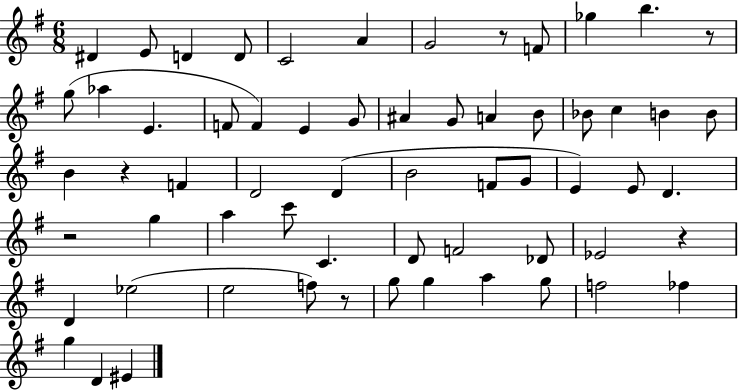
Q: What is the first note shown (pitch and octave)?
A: D#4